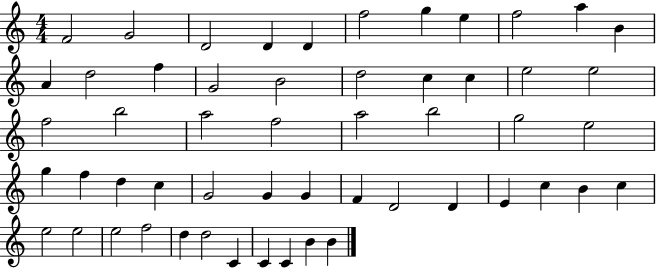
X:1
T:
M:4/4
L:1/8
K:C
F4 G4 | D4 D2 D2 | f4 g2 e2 | f4 a2 B2 |
A2 d4 f2 | G4 B4 | d4 c2 c2 | e4 e4 |
f4 b4 | a4 f4 | a4 b4 | g4 e4 |
g2 f2 d2 c2 | G4 G2 G2 | F2 D4 D2 | E2 c2 B2 c2 |
e4 e4 | e4 f4 | d2 d4 C2 | C2 C2 B2 B2 |]